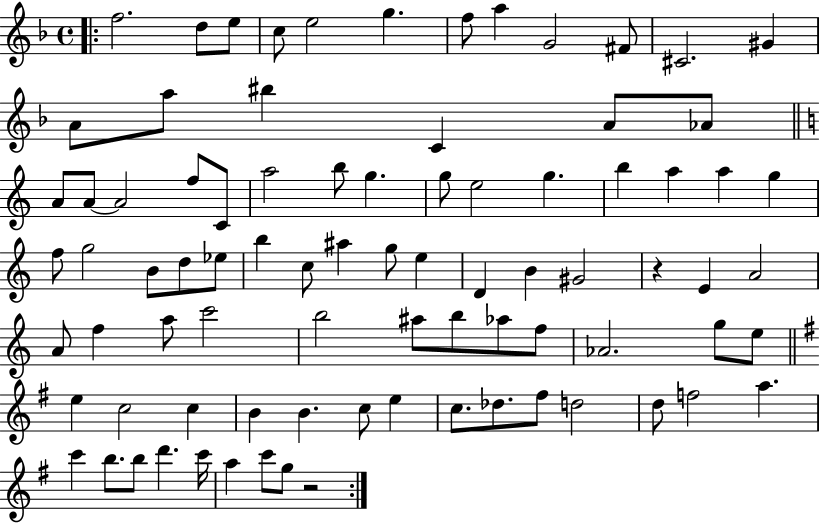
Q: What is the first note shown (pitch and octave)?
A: F5